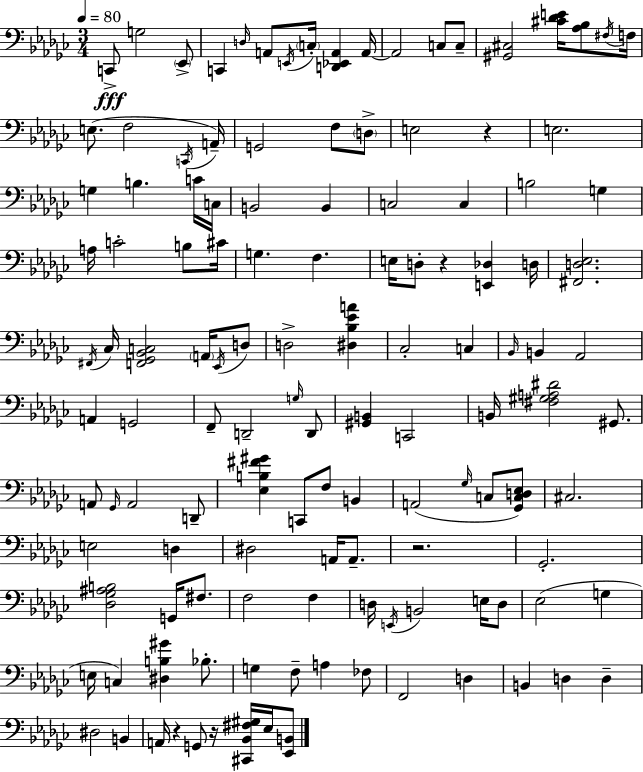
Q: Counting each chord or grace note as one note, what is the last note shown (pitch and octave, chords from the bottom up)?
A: [Eb2,B2]